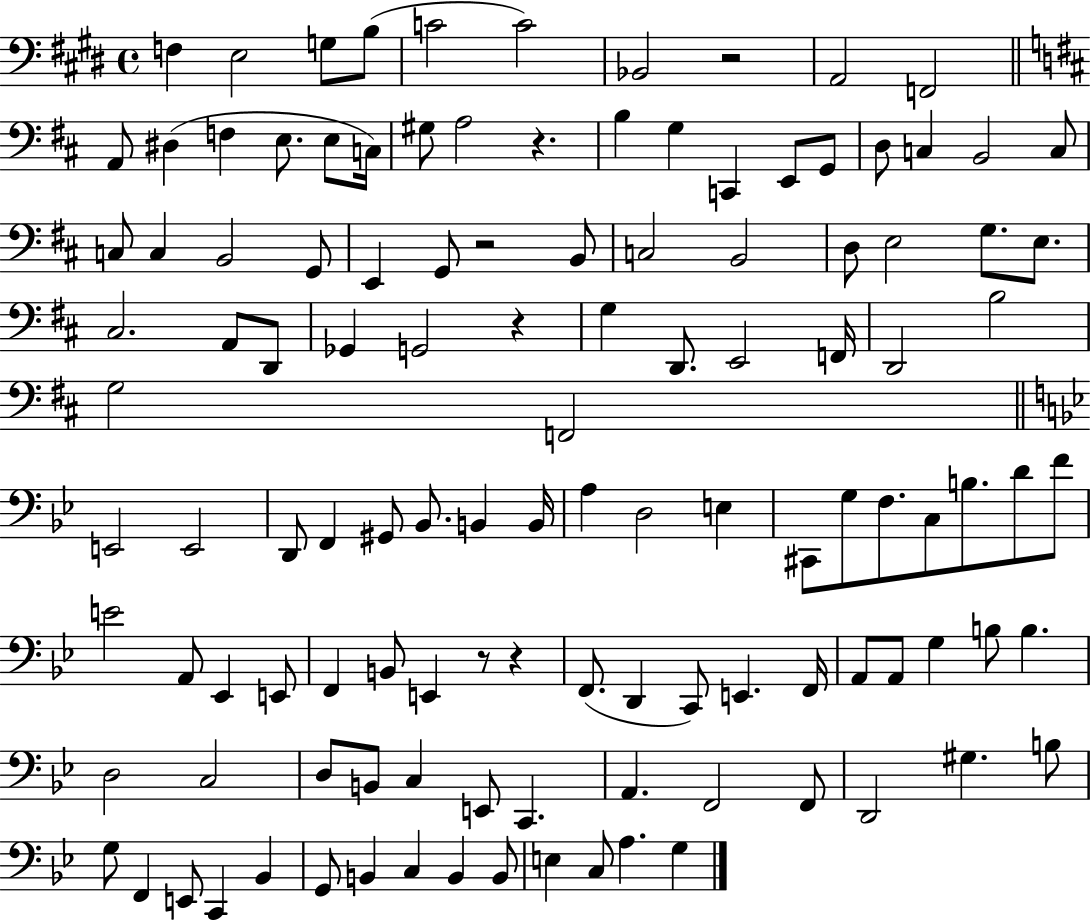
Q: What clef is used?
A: bass